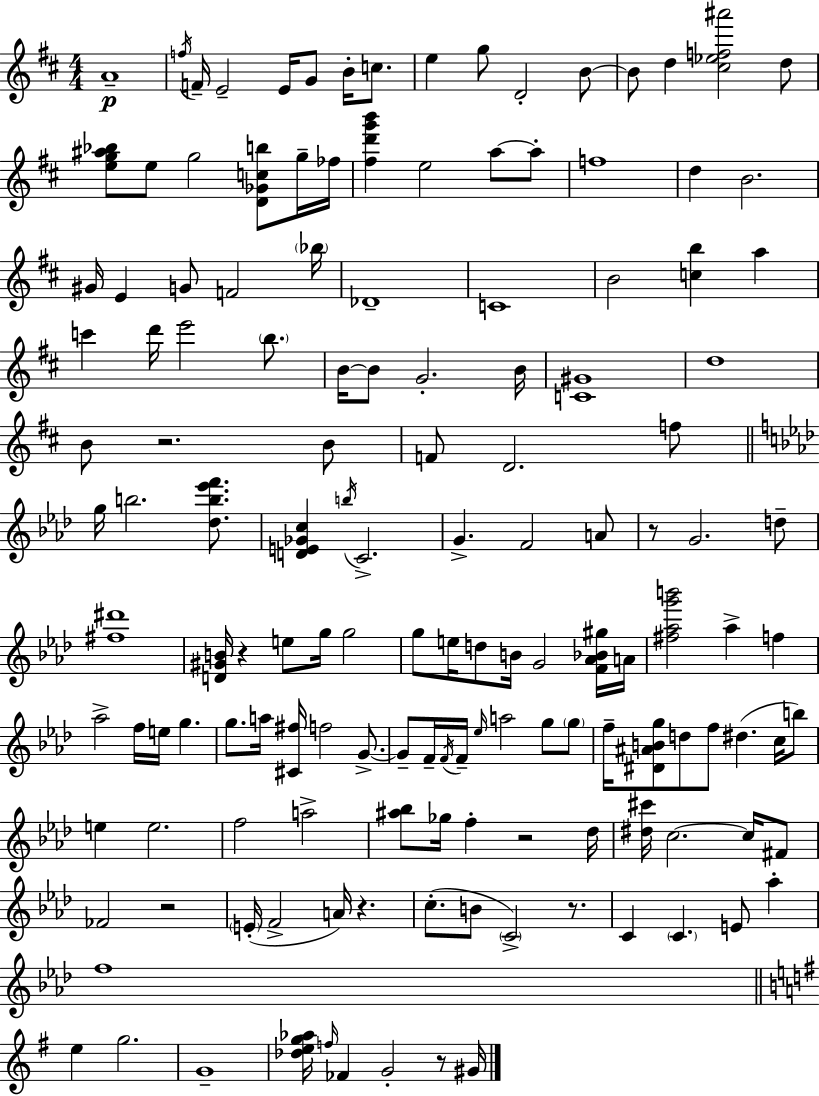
{
  \clef treble
  \numericTimeSignature
  \time 4/4
  \key d \major
  a'1--\p | \acciaccatura { f''16 } f'16-- e'2-- e'16 g'8 b'16-. c''8. | e''4 g''8 d'2-. b'8~ | b'8 d''4 <cis'' ees'' f'' ais'''>2 d''8 | \break <e'' g'' ais'' bes''>8 e''8 g''2 <d' ges' c'' b''>8 g''16-- fes''16 | <fis'' d''' g''' b'''>4 e''2 a''8~ a''8-. | f''1 | d''4 b'2. | \break gis'16 e'4 g'8 f'2 \parenthesize bes''16 | des'1-- | c'1 | b'2 <c'' b''>4 a''4 | \break c'''4 d'''16 e'''2 \parenthesize b''8. | b'16~ b'8 g'2.-. b'16 | <c' gis'>1 | d''1 | \break b'8 r2. b'8 | f'8 d'2. f''8 | \bar "||" \break \key f \minor g''16 b''2. <des'' b'' ees''' f'''>8. | <d' e' ges' c''>4 \acciaccatura { b''16 } c'2.-> | g'4.-> f'2 a'8 | r8 g'2. d''8-- | \break <fis'' dis'''>1 | <d' gis' b'>16 r4 e''8 g''16 g''2 | g''8 e''16 d''8 b'16 g'2 <f' aes' bes' gis''>16 a'16 | <fis'' aes'' g''' b'''>2 aes''4-> f''4 | \break aes''2-> f''16 e''16 g''4. | g''8. a''16 <cis' fis''>16 f''2 g'8.->~ | g'8-- f'16-- \acciaccatura { f'16 } f'16-- \grace { ees''16 } a''2 g''8 \parenthesize g''8 | f''16-- <dis' ais' b' g''>8 d''8 f''8 dis''4.( c''16 b''8) | \break e''4 e''2. | f''2 a''2-> | <ais'' bes''>8 ges''16 f''4-. r2 des''16 | <dis'' cis'''>16 c''2.~ c''16 fis'8 | \break fes'2 r2 | \parenthesize e'16-.( f'2-> a'16) r4. | c''8.-.( b'8 \parenthesize c'2->) r8. | c'4 \parenthesize c'4. e'8 aes''4-. | \break f''1 | \bar "||" \break \key e \minor e''4 g''2. | g'1-- | <des'' e'' g'' aes''>16 \grace { f''16 } fes'4 g'2-. r8 gis'16 | \bar "|."
}